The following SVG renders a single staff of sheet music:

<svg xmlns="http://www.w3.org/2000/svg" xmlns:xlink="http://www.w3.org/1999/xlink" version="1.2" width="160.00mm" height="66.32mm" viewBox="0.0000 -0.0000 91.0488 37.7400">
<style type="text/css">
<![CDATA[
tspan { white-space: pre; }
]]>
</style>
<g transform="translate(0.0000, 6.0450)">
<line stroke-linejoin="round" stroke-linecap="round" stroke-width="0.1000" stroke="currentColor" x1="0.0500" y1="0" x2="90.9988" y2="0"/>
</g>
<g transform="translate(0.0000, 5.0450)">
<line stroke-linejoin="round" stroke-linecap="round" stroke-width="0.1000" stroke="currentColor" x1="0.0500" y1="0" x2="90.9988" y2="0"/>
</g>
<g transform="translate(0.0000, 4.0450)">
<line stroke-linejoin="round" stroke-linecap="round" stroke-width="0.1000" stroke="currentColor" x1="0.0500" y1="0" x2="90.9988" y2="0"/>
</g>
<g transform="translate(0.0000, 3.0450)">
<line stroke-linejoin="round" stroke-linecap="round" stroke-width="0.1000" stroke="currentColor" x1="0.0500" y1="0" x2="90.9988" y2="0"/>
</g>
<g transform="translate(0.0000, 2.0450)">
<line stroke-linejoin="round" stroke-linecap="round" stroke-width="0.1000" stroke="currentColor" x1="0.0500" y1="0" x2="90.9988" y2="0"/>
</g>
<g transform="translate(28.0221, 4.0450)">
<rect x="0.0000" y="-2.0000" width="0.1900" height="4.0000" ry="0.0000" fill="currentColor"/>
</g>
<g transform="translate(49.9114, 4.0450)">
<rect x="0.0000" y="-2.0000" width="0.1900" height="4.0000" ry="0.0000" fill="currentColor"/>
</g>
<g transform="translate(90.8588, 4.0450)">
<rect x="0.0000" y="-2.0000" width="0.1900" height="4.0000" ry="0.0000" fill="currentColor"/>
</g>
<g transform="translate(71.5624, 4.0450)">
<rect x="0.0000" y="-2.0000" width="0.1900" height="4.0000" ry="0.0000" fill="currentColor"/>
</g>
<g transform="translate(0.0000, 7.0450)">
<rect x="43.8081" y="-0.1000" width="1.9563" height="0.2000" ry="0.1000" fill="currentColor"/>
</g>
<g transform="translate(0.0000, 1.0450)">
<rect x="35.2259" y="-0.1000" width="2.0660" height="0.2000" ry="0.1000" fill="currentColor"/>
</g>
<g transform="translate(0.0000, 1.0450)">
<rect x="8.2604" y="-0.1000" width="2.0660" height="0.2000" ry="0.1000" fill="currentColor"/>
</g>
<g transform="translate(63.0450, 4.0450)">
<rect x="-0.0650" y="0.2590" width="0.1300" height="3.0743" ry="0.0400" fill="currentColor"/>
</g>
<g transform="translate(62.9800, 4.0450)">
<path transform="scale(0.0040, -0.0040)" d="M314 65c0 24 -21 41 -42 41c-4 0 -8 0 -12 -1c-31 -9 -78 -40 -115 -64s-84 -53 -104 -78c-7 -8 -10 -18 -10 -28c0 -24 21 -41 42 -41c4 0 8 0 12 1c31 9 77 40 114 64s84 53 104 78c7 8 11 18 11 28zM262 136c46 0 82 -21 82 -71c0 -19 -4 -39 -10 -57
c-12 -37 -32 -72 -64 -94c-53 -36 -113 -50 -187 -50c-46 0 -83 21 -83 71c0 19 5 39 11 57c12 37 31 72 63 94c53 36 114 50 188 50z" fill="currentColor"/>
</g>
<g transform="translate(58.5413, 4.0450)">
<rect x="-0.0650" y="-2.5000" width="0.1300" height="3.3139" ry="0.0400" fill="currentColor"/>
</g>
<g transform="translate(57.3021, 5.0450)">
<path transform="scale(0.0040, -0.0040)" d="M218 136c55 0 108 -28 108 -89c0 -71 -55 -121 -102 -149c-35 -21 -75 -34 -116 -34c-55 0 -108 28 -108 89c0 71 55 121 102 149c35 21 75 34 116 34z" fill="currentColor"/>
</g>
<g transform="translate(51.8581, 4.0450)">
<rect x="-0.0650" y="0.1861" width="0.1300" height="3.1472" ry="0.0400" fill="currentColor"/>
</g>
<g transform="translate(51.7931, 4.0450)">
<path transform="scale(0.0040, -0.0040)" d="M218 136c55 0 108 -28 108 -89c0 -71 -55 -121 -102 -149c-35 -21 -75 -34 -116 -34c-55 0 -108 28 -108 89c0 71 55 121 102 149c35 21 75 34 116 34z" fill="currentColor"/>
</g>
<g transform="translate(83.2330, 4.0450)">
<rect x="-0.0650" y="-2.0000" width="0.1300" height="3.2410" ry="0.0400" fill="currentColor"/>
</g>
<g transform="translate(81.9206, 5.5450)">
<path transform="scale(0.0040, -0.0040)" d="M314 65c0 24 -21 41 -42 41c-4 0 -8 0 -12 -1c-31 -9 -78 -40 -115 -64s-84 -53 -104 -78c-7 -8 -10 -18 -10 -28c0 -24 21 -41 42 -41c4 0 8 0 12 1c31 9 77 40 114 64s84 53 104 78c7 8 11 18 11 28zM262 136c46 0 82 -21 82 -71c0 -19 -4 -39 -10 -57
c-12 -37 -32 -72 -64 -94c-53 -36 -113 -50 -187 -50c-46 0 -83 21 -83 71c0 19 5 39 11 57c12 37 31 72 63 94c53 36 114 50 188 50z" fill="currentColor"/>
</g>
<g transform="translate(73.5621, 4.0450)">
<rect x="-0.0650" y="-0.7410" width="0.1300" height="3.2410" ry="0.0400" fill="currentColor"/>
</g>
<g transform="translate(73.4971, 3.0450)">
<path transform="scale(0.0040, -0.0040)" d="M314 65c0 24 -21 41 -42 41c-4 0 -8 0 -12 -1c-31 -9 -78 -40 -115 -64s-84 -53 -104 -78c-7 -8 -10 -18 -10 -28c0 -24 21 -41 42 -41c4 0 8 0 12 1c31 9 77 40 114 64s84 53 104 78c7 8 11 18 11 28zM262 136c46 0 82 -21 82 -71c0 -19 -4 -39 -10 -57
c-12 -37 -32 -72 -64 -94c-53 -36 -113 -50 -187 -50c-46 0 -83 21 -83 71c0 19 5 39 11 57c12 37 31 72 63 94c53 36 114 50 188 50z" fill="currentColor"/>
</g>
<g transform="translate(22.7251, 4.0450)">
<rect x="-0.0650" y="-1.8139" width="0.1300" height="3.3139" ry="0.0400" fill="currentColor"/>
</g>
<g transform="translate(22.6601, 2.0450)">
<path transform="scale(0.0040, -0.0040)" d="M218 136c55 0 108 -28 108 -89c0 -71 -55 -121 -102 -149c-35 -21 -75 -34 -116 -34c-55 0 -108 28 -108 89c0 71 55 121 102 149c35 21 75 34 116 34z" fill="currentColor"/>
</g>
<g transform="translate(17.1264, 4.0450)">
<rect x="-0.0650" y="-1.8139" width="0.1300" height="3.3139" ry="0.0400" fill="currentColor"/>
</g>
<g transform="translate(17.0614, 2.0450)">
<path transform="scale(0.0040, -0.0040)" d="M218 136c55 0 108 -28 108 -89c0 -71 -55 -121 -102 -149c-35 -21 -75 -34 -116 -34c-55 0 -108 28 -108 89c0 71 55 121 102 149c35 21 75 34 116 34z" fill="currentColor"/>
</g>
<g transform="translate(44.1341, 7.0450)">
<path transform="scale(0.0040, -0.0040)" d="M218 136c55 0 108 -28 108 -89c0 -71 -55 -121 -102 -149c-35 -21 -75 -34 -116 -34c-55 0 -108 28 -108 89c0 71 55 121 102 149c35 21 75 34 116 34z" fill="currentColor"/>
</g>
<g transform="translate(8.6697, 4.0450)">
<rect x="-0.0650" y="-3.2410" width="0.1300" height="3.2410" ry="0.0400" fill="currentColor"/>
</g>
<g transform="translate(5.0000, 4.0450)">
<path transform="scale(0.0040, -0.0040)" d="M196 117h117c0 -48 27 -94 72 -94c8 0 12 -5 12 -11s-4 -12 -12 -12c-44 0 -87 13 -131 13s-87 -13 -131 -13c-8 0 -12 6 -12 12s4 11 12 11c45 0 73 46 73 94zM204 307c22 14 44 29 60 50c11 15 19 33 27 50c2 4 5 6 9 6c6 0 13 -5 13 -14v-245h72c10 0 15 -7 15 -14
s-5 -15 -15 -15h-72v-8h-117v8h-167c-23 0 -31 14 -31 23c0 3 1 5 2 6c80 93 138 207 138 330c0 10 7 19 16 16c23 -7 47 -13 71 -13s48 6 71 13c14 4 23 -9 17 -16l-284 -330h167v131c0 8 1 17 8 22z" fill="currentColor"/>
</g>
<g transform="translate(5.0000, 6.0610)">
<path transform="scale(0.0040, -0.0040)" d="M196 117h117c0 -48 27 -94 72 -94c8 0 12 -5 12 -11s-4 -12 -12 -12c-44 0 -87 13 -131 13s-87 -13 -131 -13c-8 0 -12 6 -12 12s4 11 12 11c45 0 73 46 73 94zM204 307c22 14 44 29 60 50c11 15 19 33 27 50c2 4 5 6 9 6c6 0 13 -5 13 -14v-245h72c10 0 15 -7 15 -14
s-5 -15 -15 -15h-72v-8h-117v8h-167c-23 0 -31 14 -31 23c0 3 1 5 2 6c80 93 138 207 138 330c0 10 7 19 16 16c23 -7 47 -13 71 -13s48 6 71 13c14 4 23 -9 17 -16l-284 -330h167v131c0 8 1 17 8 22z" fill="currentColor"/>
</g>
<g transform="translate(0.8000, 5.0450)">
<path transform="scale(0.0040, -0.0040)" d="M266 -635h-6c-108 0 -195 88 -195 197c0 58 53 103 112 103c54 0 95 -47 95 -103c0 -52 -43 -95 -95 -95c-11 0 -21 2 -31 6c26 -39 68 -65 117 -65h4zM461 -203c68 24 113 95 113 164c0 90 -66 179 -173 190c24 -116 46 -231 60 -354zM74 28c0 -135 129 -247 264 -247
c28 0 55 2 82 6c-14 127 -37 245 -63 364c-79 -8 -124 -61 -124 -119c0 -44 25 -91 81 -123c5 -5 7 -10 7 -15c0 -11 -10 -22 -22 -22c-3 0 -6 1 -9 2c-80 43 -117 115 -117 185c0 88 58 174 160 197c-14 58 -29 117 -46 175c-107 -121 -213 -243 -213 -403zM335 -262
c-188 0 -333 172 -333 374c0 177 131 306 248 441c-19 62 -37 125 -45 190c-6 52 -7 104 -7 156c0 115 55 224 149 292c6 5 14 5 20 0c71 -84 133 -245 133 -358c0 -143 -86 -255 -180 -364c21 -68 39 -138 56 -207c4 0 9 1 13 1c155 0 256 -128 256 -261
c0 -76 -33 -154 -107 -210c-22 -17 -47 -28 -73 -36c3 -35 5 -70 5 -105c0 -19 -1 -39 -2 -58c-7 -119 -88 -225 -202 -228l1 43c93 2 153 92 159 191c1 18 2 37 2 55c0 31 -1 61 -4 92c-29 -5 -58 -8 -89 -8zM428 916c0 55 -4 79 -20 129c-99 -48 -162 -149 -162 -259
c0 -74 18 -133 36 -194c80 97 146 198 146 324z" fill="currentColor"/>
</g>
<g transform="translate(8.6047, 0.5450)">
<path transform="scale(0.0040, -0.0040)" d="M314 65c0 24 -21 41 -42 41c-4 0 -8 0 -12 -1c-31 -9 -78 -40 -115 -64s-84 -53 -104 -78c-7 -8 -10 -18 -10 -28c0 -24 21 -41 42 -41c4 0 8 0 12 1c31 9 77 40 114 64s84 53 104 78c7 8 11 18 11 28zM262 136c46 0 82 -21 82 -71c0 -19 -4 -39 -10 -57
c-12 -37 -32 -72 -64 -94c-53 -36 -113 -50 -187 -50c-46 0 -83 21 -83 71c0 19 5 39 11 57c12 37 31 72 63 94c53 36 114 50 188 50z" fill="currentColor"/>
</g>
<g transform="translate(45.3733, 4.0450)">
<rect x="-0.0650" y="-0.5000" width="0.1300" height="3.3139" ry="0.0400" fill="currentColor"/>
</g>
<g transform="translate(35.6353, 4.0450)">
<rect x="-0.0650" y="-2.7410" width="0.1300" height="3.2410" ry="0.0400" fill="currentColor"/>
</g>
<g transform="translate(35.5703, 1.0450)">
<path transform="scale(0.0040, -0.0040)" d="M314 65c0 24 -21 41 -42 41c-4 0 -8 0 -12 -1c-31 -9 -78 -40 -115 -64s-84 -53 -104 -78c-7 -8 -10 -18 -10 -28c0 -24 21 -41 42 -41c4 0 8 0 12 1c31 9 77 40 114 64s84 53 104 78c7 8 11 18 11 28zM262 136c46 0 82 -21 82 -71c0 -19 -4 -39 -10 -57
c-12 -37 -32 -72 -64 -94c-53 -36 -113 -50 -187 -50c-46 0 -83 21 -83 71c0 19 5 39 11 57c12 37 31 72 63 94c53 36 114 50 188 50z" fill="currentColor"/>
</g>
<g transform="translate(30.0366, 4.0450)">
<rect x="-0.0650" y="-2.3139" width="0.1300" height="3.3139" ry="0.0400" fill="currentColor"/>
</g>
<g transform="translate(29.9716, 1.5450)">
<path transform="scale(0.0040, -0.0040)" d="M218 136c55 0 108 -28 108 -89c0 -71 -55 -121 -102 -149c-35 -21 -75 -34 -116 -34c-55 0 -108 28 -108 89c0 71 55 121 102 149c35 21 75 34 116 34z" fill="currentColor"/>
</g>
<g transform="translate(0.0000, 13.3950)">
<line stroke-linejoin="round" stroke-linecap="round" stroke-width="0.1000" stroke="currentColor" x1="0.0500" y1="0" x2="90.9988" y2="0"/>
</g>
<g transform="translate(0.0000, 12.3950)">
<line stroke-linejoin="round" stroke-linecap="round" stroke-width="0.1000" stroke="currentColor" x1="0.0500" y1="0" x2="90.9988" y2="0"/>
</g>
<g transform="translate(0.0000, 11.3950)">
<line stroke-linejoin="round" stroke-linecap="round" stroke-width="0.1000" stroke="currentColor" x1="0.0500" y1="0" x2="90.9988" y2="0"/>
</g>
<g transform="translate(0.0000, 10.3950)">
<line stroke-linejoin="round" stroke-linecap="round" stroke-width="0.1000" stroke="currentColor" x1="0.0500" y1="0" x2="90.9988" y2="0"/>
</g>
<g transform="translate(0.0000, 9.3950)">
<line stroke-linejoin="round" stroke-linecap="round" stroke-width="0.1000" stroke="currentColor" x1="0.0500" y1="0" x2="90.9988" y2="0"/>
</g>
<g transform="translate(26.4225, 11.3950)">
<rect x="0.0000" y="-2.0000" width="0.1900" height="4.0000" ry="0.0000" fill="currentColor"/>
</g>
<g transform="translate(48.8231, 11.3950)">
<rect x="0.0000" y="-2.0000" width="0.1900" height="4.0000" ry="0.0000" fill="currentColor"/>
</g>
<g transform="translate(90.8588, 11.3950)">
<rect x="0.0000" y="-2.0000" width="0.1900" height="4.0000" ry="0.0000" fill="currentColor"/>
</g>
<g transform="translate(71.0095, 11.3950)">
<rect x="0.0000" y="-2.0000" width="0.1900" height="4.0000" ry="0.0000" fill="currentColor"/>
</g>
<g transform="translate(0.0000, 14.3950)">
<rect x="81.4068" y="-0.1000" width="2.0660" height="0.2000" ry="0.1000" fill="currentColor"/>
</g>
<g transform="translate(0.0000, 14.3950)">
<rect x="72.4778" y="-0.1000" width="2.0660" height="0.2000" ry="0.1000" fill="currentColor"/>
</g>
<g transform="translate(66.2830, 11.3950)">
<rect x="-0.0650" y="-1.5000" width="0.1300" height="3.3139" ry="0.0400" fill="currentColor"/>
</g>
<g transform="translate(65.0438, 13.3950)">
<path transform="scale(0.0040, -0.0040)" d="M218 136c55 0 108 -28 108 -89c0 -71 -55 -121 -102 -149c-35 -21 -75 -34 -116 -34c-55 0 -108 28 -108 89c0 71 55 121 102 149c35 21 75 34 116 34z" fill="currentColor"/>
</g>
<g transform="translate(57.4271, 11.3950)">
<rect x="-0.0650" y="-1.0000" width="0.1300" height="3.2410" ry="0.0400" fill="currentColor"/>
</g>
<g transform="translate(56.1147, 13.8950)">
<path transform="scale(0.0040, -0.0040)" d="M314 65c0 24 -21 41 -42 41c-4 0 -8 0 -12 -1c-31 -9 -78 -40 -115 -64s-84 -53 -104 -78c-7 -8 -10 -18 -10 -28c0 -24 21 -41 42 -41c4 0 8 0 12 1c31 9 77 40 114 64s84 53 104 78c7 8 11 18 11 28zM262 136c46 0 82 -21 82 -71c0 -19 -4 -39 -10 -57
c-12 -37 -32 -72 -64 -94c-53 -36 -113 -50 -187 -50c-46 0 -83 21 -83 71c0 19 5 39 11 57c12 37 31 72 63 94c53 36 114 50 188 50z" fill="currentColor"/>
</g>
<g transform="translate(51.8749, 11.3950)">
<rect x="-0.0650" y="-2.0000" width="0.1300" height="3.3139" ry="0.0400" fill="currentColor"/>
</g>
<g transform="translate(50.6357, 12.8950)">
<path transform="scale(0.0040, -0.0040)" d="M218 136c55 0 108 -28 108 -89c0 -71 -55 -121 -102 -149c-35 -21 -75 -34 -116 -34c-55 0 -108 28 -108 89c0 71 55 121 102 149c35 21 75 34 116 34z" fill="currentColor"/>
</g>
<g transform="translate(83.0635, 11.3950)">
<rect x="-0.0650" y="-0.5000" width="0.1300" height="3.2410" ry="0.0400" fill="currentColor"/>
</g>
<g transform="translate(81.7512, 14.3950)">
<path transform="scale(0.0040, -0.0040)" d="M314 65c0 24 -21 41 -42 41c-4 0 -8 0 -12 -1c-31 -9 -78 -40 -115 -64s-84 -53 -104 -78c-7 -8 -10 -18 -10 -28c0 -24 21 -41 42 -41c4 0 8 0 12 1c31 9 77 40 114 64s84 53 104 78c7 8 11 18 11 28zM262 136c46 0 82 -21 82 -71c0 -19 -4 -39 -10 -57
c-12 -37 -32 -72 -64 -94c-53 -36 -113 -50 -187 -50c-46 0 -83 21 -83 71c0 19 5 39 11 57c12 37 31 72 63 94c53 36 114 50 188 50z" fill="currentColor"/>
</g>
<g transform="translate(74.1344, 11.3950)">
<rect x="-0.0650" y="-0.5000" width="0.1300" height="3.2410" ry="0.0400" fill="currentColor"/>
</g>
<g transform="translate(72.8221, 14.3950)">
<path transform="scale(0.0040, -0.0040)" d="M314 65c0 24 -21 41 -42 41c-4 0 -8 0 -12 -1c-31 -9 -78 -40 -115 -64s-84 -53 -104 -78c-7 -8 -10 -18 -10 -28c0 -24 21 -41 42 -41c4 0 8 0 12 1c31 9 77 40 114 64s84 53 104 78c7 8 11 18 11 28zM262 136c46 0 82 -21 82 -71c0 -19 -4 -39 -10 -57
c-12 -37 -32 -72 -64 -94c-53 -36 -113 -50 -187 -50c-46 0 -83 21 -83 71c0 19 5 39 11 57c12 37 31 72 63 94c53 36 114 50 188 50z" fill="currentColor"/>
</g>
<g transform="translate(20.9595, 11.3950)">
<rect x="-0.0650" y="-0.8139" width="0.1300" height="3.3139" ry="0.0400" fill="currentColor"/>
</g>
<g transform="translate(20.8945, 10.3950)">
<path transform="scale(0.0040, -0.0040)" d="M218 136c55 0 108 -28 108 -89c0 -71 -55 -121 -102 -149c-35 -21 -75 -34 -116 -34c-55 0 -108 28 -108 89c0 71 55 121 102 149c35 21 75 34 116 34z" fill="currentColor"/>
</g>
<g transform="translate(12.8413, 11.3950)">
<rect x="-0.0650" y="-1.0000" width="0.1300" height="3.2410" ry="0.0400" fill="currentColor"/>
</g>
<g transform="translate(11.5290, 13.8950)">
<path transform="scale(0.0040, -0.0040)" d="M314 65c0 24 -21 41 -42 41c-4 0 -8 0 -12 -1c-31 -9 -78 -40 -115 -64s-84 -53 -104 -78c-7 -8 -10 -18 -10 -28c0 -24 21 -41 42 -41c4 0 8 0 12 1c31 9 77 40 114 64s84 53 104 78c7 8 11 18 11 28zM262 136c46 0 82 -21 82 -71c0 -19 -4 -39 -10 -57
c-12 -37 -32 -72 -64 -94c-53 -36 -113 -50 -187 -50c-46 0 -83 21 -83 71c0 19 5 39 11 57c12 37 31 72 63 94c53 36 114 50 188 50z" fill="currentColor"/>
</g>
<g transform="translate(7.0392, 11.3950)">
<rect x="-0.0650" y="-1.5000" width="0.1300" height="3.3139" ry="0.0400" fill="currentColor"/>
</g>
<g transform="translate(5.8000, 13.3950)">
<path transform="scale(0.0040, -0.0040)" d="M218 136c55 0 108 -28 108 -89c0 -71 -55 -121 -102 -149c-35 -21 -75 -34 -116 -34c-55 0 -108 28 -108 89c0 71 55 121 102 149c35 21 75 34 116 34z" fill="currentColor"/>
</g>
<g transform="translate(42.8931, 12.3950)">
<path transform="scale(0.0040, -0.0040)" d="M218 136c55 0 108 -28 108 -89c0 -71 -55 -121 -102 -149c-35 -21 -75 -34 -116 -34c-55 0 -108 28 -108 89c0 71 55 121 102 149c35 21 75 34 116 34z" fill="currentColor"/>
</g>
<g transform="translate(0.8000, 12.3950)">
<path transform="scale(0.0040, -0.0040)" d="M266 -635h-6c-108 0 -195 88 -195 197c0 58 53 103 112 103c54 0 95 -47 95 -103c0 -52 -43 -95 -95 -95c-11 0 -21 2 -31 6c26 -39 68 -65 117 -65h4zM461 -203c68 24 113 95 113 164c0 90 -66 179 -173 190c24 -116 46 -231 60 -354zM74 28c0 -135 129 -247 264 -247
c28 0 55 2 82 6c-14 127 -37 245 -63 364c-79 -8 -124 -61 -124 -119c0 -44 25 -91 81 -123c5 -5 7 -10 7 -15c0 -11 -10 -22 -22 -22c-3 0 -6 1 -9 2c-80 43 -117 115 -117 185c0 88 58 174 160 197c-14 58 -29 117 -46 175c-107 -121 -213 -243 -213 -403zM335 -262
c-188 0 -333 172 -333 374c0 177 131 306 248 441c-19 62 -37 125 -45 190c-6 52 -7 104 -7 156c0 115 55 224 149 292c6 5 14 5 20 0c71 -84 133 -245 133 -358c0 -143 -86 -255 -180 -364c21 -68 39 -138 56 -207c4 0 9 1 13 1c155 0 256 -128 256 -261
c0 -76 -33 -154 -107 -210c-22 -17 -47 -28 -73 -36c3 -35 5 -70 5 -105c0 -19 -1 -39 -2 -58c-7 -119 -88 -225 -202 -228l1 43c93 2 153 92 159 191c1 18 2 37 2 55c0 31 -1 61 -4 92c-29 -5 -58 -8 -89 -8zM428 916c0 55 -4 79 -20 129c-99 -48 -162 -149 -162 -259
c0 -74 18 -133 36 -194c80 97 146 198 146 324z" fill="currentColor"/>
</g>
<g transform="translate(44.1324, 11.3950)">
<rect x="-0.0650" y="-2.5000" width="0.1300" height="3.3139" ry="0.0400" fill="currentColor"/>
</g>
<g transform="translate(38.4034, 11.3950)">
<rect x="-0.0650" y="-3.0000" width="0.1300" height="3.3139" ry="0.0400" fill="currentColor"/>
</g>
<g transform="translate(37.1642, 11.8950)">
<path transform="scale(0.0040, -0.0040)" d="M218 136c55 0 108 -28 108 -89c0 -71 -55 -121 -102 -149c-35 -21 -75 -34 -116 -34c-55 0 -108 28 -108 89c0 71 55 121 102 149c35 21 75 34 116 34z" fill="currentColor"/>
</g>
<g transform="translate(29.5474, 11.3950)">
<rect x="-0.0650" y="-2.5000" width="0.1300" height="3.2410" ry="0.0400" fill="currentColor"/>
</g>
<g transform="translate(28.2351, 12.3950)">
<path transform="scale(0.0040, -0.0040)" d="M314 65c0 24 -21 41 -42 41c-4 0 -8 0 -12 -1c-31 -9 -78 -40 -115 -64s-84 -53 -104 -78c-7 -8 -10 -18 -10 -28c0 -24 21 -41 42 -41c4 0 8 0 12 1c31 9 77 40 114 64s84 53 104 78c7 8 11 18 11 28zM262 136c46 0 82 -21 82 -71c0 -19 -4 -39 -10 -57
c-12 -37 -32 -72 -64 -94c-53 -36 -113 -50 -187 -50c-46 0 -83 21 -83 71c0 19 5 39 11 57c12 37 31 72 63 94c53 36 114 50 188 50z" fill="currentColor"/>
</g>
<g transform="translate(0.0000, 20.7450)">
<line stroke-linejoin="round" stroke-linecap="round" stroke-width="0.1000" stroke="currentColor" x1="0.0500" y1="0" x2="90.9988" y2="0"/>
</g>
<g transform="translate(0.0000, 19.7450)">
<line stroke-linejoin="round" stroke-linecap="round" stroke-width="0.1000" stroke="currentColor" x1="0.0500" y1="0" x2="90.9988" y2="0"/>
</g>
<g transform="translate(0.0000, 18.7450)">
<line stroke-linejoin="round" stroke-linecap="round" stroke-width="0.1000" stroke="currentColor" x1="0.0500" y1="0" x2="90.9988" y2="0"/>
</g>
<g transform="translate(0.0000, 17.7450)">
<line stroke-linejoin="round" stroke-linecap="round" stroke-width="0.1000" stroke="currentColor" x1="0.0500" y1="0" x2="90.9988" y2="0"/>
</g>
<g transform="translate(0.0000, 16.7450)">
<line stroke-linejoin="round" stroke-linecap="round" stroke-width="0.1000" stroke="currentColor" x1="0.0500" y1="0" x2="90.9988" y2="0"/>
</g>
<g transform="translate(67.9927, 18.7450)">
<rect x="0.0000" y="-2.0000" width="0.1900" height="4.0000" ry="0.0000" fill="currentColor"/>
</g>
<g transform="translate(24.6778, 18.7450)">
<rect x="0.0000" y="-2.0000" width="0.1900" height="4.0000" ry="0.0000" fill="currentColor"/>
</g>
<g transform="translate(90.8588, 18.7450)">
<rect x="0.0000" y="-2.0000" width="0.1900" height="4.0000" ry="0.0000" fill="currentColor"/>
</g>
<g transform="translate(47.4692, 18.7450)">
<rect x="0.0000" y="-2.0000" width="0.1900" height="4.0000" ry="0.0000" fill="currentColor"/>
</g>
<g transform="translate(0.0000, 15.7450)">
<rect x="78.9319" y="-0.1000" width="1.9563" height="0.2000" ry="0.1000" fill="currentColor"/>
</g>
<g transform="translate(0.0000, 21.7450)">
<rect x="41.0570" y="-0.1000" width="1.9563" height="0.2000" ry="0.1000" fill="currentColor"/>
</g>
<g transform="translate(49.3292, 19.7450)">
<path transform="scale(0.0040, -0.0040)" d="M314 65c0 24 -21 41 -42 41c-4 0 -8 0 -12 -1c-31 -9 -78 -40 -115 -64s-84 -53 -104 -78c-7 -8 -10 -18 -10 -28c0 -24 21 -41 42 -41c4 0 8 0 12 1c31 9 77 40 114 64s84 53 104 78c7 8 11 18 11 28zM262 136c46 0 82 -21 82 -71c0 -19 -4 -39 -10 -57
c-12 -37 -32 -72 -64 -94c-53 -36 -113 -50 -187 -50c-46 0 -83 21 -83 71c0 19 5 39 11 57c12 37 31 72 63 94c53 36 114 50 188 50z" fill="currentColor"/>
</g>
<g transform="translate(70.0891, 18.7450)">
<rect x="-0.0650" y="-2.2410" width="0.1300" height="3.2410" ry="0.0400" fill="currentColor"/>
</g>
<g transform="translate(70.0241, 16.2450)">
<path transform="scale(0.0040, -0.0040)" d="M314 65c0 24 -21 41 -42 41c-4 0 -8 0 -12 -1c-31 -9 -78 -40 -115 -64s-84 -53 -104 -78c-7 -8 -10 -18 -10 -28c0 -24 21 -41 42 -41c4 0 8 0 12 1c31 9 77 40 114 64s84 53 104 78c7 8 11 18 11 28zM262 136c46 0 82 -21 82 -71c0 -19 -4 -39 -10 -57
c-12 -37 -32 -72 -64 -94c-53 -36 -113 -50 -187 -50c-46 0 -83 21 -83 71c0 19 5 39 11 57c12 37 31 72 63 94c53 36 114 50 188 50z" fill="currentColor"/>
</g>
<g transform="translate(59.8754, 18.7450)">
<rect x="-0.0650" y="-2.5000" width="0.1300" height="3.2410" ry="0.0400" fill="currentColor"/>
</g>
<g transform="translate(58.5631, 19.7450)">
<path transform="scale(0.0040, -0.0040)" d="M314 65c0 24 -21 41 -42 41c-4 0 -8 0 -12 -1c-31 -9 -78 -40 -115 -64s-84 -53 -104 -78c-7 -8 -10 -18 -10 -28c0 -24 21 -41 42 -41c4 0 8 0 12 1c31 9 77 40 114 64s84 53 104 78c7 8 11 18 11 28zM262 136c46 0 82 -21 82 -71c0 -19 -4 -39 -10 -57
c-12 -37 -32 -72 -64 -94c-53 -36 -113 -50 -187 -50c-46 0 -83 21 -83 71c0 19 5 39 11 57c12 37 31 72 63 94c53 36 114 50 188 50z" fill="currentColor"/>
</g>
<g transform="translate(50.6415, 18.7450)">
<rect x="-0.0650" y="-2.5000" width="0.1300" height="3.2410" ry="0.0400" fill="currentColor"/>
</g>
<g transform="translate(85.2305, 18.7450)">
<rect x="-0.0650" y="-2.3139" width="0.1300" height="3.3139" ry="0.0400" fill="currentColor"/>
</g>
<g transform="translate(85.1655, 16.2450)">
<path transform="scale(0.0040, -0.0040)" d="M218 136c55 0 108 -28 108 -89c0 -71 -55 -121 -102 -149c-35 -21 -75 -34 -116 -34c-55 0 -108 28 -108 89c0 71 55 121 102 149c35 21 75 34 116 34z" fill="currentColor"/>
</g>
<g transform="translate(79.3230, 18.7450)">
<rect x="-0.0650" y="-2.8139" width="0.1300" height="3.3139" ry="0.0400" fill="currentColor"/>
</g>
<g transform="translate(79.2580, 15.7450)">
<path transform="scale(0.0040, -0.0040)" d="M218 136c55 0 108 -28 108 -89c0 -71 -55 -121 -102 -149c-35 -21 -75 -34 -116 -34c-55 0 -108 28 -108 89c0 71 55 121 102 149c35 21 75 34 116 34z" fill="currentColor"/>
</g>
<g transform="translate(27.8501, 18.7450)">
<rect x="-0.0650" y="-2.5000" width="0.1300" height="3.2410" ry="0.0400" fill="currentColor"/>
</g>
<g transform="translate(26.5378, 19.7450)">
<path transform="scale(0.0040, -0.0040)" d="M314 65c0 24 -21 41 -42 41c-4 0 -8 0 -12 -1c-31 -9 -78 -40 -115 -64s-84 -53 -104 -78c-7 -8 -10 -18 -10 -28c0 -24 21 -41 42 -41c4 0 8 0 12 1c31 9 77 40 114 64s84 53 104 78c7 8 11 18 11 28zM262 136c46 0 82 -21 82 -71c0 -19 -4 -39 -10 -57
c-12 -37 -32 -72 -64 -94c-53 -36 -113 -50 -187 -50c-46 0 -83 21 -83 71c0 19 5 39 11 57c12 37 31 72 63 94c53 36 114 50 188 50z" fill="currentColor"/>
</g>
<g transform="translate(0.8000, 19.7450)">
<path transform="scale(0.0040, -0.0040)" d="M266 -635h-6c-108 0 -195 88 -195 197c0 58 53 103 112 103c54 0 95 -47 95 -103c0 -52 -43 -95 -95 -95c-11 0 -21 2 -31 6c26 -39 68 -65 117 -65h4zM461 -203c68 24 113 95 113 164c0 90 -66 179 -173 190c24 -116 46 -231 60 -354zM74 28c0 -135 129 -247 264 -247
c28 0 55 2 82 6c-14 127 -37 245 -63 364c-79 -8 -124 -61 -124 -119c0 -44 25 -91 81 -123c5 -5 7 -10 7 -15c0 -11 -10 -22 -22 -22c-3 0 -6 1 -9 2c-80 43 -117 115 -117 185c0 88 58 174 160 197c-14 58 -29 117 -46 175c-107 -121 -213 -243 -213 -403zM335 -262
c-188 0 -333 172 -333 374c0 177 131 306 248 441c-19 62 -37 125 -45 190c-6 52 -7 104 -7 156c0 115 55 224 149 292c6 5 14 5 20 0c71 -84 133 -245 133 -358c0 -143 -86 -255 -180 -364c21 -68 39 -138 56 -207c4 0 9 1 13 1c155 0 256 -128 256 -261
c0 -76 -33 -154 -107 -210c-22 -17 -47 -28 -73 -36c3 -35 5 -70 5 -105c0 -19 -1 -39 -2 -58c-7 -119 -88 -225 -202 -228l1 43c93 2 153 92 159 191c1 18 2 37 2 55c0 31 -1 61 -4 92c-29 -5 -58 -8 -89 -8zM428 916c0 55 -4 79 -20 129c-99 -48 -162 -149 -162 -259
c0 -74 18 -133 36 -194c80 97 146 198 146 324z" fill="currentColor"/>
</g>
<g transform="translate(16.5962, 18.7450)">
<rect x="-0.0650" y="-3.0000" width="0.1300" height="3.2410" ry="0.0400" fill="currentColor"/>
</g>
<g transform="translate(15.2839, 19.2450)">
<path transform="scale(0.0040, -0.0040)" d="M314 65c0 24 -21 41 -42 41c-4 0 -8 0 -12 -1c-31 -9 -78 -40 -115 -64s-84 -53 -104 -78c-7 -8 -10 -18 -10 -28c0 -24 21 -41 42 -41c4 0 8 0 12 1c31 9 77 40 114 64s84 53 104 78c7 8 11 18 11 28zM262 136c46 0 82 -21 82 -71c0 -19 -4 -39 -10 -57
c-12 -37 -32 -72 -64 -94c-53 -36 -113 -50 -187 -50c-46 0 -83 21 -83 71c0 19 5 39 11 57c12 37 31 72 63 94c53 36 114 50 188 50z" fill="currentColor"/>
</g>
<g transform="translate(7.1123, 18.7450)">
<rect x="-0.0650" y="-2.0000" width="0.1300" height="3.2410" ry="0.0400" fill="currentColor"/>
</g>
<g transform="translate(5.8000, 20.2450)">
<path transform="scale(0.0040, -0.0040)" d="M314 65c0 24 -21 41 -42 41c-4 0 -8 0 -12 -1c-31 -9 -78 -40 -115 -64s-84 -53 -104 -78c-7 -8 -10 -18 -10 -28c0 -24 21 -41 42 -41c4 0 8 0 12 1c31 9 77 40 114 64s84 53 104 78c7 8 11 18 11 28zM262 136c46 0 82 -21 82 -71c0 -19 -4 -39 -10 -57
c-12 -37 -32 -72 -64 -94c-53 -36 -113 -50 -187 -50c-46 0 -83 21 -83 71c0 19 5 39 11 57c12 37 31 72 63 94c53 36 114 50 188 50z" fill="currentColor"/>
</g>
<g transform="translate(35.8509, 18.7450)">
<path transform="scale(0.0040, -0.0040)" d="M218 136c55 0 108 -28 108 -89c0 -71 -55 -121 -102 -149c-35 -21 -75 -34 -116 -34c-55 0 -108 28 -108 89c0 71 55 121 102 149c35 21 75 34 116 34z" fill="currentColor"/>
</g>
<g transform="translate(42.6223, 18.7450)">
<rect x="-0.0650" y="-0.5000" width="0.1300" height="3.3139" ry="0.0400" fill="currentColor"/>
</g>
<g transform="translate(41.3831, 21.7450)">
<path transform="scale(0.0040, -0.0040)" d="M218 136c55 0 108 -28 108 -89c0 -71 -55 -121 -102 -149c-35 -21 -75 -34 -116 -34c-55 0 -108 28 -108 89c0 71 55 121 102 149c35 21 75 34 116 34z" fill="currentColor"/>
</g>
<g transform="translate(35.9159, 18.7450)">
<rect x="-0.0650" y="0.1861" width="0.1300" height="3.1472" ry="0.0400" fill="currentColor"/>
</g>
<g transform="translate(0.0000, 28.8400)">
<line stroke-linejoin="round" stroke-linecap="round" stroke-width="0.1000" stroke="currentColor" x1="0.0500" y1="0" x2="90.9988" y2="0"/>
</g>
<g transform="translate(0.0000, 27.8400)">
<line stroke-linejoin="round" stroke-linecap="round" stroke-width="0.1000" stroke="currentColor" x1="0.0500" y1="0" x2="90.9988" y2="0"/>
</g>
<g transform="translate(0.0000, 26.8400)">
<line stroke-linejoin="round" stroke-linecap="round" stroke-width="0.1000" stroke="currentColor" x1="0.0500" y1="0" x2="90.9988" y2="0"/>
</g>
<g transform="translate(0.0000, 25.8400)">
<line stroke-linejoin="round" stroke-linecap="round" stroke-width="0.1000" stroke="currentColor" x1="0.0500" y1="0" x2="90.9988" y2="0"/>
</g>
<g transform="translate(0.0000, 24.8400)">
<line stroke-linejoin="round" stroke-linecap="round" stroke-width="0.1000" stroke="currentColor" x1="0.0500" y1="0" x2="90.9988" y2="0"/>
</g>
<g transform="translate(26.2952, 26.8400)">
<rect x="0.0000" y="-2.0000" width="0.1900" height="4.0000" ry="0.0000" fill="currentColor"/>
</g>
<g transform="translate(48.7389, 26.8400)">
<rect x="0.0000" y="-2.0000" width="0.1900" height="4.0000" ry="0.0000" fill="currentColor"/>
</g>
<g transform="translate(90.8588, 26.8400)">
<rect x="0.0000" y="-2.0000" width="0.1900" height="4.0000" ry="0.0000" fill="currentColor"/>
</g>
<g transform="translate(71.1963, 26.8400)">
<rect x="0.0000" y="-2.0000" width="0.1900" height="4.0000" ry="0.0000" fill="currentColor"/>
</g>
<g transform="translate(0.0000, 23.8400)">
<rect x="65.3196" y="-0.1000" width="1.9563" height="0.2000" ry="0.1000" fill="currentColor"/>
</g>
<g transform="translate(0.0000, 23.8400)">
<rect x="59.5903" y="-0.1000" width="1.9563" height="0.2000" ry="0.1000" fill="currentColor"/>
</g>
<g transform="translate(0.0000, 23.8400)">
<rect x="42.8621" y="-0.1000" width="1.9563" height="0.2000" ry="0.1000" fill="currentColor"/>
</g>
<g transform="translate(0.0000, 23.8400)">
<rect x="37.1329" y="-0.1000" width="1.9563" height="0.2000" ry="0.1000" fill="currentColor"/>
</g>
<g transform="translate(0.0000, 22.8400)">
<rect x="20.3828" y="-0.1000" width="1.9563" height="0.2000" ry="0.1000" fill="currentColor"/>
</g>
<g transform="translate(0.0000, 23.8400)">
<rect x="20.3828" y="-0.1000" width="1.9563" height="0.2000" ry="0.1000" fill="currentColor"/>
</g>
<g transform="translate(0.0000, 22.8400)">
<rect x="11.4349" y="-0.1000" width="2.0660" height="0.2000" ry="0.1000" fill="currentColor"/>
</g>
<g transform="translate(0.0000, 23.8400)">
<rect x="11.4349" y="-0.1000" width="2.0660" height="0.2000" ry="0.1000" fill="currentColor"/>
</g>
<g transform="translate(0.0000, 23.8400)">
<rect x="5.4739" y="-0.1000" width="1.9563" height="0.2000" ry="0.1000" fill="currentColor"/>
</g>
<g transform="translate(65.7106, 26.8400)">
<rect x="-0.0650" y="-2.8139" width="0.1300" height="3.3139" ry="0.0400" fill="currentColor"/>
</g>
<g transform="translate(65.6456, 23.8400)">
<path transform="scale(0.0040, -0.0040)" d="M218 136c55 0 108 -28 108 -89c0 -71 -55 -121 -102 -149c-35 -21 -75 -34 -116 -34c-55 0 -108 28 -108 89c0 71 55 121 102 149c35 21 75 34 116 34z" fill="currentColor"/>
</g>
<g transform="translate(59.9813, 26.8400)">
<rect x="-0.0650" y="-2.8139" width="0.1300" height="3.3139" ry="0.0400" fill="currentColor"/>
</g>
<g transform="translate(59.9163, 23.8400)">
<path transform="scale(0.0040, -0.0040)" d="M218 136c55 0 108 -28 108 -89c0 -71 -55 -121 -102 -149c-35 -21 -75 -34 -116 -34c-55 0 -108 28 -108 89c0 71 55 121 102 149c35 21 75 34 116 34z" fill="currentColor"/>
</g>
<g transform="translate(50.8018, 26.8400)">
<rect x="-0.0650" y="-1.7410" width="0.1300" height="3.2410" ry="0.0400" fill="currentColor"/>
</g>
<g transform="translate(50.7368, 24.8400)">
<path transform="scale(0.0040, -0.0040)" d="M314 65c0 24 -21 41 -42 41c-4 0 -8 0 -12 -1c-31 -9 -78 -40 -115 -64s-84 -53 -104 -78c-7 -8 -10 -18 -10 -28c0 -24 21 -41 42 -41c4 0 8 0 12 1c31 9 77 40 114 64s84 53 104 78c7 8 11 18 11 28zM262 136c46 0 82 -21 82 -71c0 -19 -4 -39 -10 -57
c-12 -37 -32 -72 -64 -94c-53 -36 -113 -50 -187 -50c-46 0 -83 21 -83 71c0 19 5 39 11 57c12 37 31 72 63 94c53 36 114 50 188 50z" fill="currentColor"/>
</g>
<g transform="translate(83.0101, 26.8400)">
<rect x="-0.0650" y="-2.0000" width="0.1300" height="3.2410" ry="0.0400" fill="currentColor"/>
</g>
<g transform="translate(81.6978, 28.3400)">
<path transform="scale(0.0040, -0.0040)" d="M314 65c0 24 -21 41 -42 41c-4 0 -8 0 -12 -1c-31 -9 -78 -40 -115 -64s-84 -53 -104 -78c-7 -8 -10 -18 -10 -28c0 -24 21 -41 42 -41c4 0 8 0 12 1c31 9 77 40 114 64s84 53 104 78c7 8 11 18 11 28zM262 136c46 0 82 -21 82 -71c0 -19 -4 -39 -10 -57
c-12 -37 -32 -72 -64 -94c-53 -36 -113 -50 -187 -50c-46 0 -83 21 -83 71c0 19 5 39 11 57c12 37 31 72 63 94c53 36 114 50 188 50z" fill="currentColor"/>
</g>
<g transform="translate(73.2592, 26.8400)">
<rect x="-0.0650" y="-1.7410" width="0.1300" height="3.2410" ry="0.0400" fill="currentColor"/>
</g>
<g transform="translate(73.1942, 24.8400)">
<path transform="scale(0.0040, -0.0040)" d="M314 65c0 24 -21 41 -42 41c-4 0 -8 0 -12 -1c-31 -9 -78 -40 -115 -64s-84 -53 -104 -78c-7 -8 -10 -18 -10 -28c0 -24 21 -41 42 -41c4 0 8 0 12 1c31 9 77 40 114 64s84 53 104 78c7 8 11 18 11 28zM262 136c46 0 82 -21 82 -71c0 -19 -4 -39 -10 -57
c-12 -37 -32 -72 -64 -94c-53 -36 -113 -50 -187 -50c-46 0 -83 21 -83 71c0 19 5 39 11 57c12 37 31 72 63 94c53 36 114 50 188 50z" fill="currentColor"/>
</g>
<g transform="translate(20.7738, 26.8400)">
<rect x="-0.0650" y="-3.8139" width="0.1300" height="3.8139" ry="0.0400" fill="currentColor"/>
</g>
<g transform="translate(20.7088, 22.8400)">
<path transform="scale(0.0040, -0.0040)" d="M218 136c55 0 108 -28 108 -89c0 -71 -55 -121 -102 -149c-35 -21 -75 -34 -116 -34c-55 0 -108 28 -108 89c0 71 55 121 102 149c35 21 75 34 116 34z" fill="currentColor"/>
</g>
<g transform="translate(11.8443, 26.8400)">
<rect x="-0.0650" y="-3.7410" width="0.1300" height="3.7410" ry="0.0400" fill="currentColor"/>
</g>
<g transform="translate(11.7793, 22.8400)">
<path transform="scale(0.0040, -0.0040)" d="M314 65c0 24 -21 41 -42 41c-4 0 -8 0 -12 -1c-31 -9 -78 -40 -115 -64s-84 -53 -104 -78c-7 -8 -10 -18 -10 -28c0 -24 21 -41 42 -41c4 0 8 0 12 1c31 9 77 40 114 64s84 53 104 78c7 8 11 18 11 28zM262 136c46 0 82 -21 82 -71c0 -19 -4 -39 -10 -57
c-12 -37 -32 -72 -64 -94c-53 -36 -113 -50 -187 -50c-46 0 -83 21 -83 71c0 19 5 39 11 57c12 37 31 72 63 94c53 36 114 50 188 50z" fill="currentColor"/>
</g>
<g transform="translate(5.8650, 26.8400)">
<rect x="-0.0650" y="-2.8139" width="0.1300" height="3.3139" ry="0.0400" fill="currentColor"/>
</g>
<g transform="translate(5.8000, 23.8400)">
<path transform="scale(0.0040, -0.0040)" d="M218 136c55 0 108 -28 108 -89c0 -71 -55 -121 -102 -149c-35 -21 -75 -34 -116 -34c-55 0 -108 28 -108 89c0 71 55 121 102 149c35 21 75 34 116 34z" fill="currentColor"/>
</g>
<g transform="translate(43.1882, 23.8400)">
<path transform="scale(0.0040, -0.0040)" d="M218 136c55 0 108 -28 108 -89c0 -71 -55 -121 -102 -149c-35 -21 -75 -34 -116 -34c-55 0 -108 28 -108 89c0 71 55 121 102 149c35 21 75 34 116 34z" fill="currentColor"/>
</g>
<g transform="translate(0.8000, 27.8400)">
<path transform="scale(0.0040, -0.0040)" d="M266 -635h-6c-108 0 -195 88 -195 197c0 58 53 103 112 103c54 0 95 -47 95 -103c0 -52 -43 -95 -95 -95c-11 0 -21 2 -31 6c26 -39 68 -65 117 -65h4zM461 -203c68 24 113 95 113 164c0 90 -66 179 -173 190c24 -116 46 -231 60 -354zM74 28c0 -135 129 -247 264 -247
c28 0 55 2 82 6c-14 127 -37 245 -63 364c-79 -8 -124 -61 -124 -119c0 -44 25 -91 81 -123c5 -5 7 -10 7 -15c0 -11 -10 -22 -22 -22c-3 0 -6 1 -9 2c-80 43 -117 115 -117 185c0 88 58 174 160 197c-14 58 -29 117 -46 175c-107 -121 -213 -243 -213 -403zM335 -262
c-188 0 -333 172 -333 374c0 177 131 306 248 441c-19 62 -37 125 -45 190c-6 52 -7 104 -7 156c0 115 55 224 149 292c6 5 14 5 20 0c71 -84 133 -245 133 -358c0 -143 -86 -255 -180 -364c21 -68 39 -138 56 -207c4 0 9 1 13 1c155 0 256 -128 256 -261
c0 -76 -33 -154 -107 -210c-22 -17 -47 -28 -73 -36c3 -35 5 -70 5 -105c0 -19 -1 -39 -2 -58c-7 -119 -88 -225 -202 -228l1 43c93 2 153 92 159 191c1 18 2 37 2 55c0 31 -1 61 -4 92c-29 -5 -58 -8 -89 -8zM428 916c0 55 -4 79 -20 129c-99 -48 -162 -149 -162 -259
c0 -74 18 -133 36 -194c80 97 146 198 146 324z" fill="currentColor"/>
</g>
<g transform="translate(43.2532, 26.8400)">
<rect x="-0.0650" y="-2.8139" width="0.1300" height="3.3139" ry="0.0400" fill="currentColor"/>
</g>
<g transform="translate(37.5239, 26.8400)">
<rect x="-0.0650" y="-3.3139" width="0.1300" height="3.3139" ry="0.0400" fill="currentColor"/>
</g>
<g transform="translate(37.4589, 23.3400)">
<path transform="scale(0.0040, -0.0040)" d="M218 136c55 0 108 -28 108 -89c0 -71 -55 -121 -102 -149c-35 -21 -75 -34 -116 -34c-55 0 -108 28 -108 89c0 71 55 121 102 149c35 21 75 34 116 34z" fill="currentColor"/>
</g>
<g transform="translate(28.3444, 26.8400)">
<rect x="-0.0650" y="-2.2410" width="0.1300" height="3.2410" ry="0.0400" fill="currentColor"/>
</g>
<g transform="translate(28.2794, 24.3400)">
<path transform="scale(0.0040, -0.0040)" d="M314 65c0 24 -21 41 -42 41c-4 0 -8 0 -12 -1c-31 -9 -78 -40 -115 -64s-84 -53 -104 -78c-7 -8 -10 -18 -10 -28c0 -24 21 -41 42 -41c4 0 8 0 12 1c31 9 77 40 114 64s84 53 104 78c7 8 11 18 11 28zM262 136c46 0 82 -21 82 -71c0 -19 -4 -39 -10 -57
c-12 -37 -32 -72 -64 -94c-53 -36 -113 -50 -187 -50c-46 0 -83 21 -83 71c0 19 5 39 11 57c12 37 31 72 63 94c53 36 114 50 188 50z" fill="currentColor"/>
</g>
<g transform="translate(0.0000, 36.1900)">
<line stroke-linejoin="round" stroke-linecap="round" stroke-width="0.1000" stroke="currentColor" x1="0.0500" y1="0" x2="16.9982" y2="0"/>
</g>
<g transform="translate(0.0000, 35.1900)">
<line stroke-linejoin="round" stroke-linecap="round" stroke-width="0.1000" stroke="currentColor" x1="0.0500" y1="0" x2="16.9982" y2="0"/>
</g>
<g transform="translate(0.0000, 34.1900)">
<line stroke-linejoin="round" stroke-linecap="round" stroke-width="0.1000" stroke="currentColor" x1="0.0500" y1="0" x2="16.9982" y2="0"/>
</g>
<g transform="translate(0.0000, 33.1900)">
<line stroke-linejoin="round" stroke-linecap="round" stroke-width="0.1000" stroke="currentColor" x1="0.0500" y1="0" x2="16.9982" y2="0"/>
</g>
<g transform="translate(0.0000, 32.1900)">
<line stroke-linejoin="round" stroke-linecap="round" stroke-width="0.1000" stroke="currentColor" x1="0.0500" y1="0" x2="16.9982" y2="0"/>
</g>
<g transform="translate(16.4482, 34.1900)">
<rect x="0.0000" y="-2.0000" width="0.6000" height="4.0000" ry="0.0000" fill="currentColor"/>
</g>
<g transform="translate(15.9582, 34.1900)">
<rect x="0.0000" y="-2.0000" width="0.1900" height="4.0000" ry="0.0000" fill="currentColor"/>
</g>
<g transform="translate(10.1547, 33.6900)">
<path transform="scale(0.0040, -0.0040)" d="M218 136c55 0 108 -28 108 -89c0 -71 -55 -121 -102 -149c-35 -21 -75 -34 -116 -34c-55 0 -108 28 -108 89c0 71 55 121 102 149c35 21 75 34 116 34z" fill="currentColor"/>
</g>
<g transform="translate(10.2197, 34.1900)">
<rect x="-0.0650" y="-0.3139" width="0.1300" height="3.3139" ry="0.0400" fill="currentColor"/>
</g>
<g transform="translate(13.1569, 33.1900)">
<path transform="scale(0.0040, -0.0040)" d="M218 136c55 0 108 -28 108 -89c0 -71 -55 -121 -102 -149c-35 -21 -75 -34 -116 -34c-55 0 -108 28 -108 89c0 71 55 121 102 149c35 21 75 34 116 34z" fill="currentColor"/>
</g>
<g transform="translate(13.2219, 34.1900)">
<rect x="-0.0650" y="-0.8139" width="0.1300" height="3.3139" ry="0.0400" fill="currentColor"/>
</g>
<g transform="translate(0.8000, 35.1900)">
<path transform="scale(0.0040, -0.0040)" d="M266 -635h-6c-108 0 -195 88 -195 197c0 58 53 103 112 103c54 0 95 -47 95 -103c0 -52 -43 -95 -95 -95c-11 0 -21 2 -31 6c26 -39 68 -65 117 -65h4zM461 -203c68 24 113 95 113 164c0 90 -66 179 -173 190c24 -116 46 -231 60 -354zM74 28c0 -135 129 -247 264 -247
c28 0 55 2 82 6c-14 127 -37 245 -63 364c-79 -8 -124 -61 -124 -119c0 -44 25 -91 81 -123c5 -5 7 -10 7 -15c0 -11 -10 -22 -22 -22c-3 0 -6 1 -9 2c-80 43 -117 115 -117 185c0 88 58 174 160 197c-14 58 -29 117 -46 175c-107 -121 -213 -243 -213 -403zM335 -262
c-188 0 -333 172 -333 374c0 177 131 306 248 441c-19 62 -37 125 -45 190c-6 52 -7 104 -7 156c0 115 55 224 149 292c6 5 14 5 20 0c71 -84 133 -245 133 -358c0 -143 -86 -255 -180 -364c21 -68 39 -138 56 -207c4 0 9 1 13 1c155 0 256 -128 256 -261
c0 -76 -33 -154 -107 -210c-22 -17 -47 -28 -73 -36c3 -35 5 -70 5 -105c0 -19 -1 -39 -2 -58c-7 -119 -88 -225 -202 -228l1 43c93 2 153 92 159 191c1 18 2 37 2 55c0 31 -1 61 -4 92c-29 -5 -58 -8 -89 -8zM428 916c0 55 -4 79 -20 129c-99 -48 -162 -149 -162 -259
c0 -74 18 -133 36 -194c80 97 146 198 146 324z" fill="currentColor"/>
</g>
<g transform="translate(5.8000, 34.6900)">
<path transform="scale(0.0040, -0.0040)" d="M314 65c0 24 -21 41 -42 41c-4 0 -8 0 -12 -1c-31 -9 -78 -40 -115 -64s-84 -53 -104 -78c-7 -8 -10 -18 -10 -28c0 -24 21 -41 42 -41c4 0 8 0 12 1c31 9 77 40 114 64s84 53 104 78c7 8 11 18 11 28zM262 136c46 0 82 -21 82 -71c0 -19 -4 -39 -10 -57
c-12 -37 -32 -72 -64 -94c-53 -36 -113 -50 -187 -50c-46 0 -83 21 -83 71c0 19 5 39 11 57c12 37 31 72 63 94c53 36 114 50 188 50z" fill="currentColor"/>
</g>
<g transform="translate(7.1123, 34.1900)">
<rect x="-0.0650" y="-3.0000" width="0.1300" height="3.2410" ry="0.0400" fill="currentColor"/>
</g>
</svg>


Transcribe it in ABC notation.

X:1
T:
M:4/4
L:1/8
K:C
b4 f2 f2 | g2 a4 C2 | B2 G2 B4 | d4 F4 |
E2 D4 d2 | G4 A2 G2 | F2 D4 E2 | C4 C4 |
F4 A4 | G4 B2 C2 | G4 G4 | g4 a2 g2 |
a2 c'4 c'2 | g4 b2 a2 | f4 a2 a2 | f4 F4 |
A4 c2 d2 |]